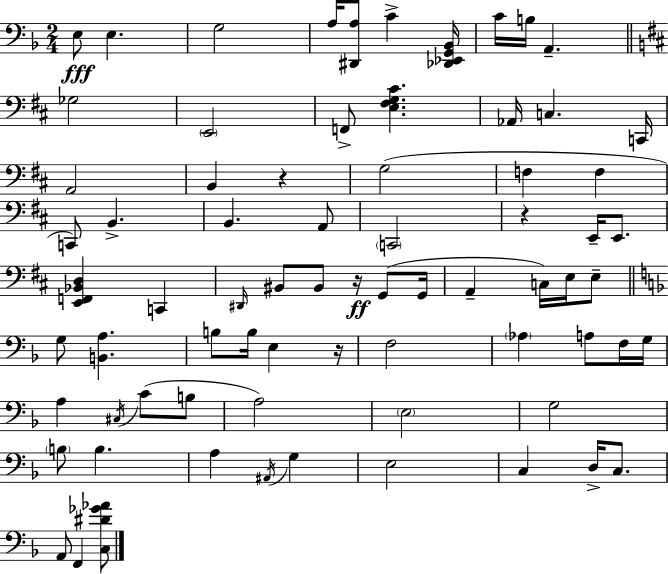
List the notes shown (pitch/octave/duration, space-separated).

E3/e E3/q. G3/h A3/s [D#2,A3]/e C4/q [Db2,Eb2,G2,Bb2]/s C4/s B3/s A2/q. Gb3/h E2/h F2/e [E3,F#3,G3,C#4]/q. Ab2/s C3/q. C2/s A2/h B2/q R/q G3/h F3/q F3/q C2/e B2/q. B2/q. A2/e C2/h R/q E2/s E2/e. [E2,F2,Bb2,D3]/q C2/q {D#2/s} B#2/e B#2/e R/s G2/e G2/s A2/q C3/s E3/s E3/e G3/e [B2,A3]/q. B3/e B3/s E3/q R/s F3/h Ab3/q A3/e F3/s G3/s A3/q {C#3/s} C4/e B3/e A3/h E3/h G3/h B3/e B3/q. A3/q {A#2/s} G3/q E3/h C3/q D3/s C3/e. A2/e F2/q [C3,D#4,Gb4,Ab4]/e